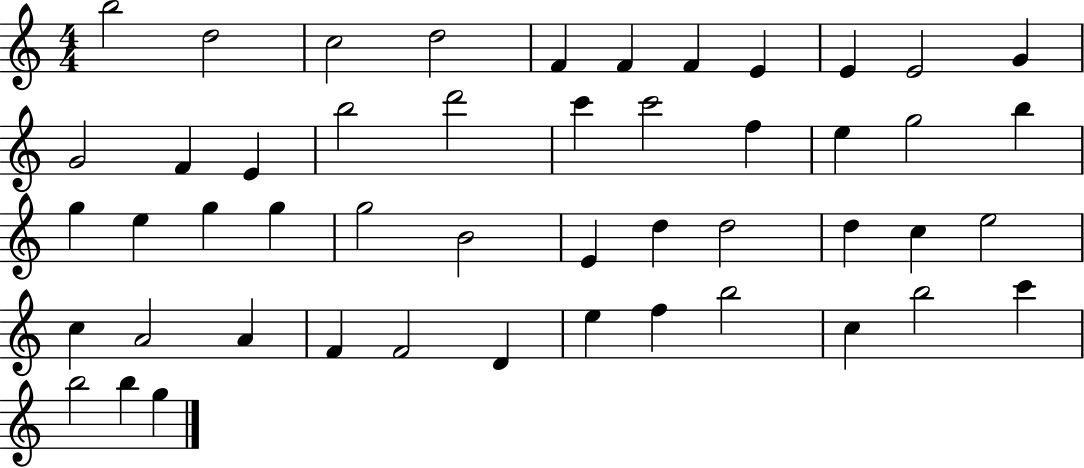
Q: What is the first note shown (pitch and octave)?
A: B5